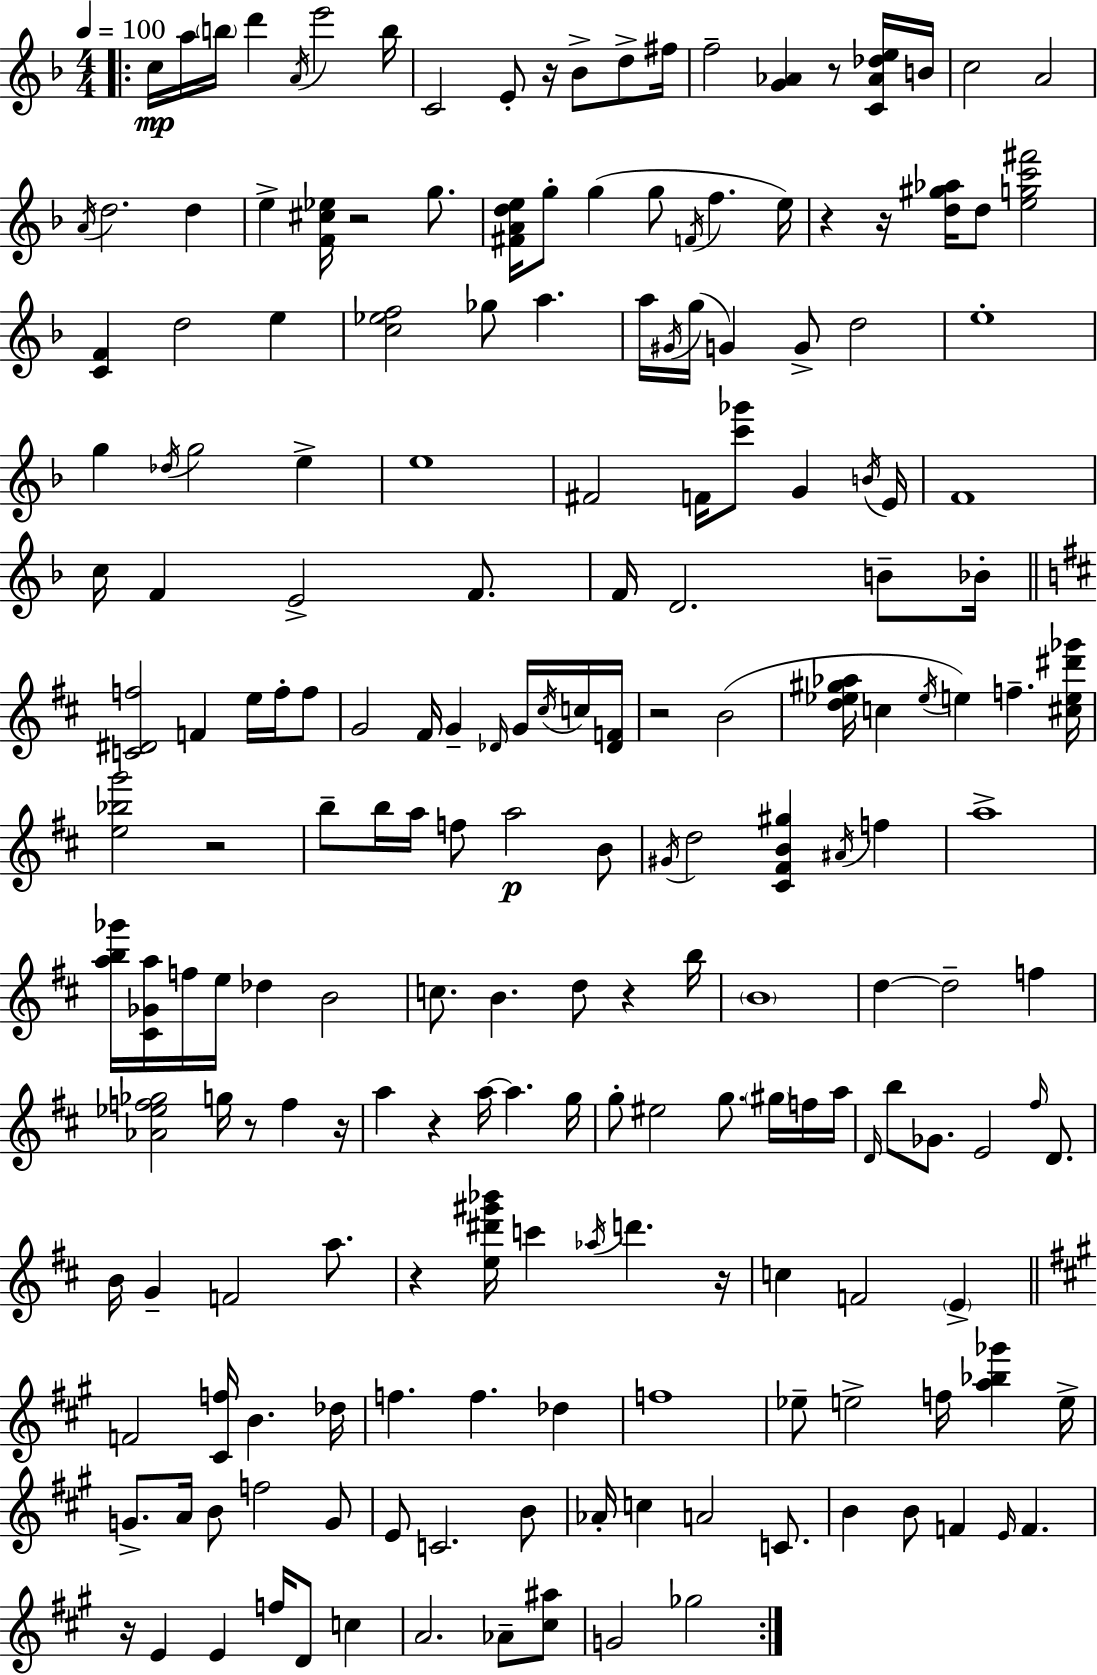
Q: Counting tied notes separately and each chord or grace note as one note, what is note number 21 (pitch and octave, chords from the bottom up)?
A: D5